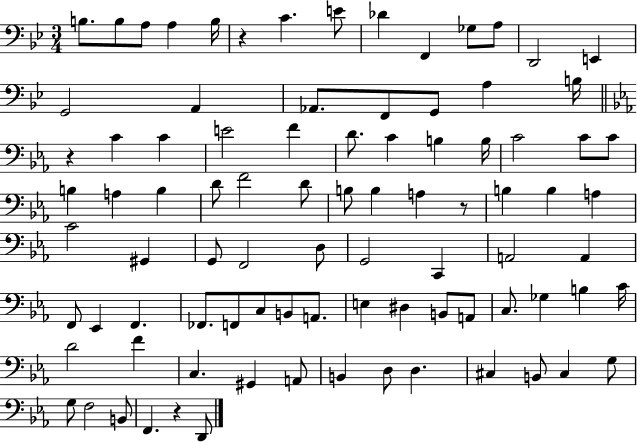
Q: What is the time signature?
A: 3/4